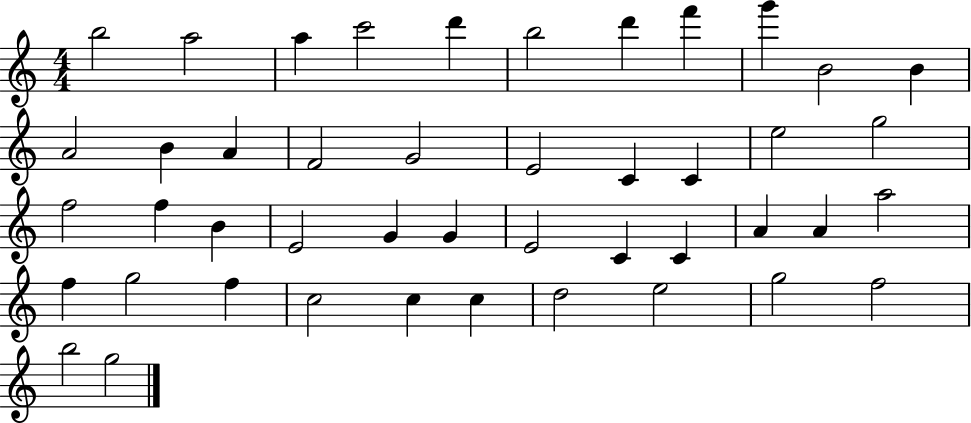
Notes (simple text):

B5/h A5/h A5/q C6/h D6/q B5/h D6/q F6/q G6/q B4/h B4/q A4/h B4/q A4/q F4/h G4/h E4/h C4/q C4/q E5/h G5/h F5/h F5/q B4/q E4/h G4/q G4/q E4/h C4/q C4/q A4/q A4/q A5/h F5/q G5/h F5/q C5/h C5/q C5/q D5/h E5/h G5/h F5/h B5/h G5/h